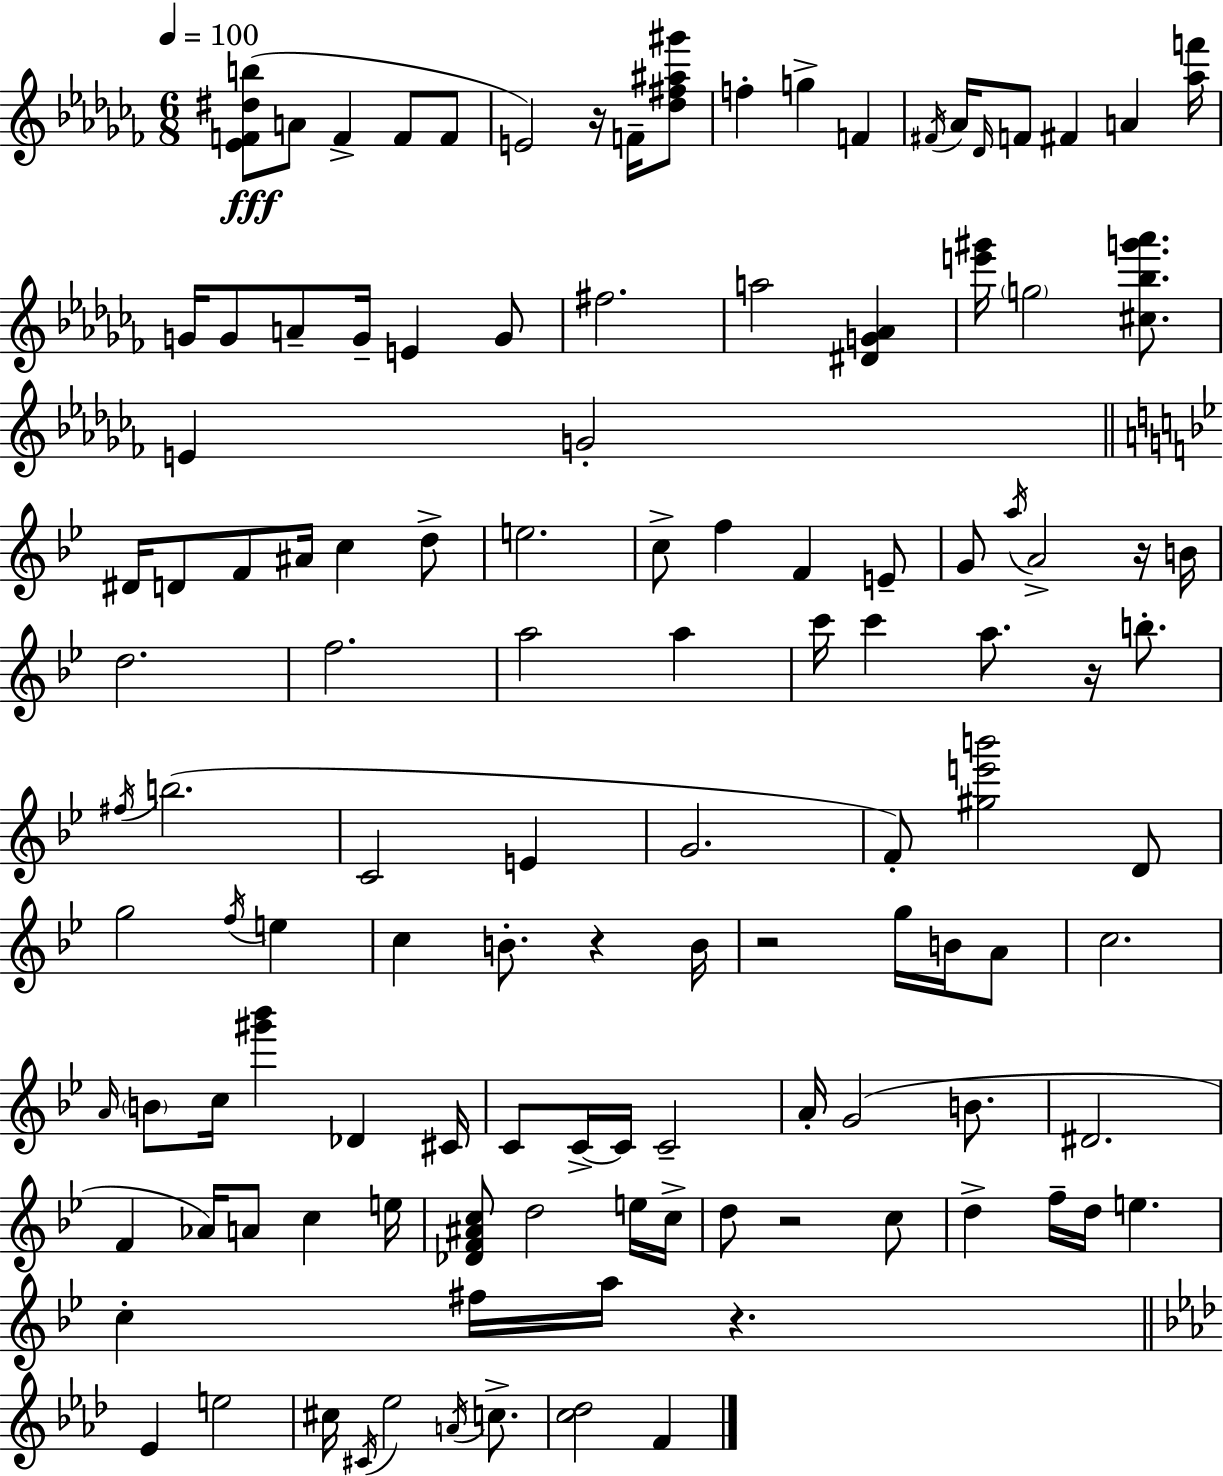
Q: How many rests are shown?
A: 7